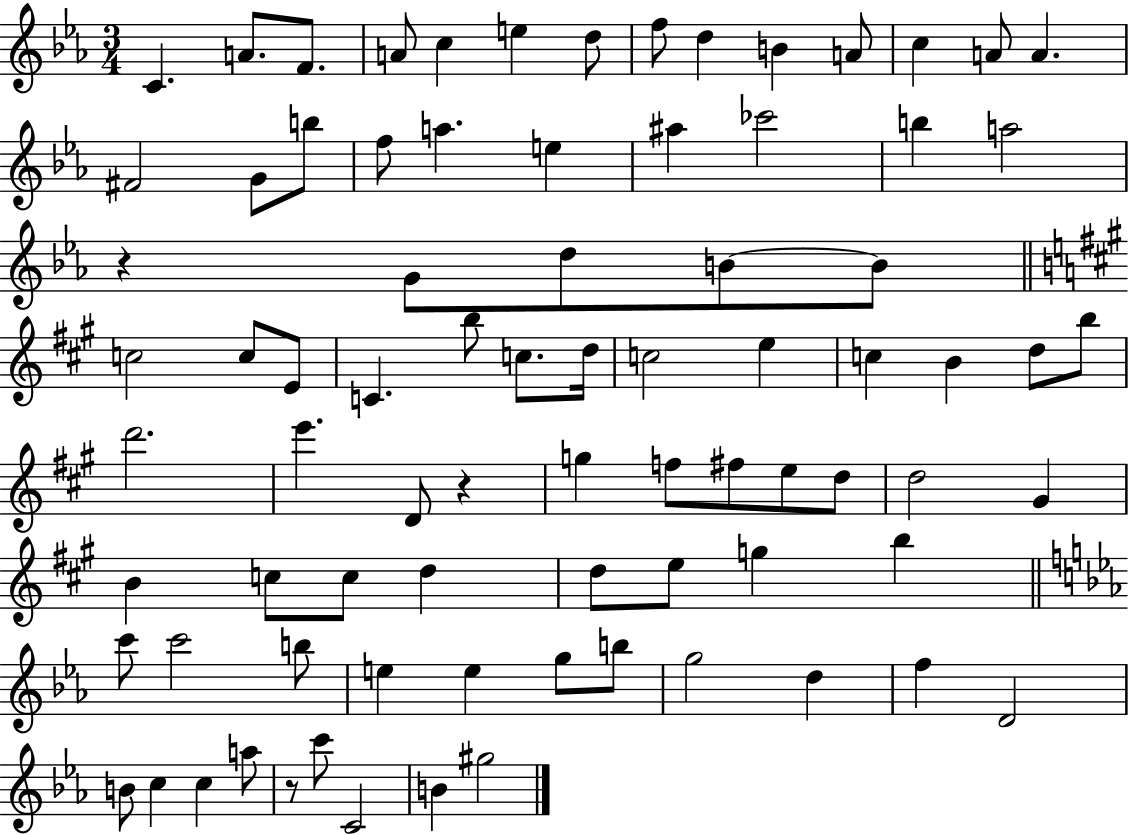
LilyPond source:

{
  \clef treble
  \numericTimeSignature
  \time 3/4
  \key ees \major
  c'4. a'8. f'8. | a'8 c''4 e''4 d''8 | f''8 d''4 b'4 a'8 | c''4 a'8 a'4. | \break fis'2 g'8 b''8 | f''8 a''4. e''4 | ais''4 ces'''2 | b''4 a''2 | \break r4 g'8 d''8 b'8~ b'8 | \bar "||" \break \key a \major c''2 c''8 e'8 | c'4. b''8 c''8. d''16 | c''2 e''4 | c''4 b'4 d''8 b''8 | \break d'''2. | e'''4. d'8 r4 | g''4 f''8 fis''8 e''8 d''8 | d''2 gis'4 | \break b'4 c''8 c''8 d''4 | d''8 e''8 g''4 b''4 | \bar "||" \break \key ees \major c'''8 c'''2 b''8 | e''4 e''4 g''8 b''8 | g''2 d''4 | f''4 d'2 | \break b'8 c''4 c''4 a''8 | r8 c'''8 c'2 | b'4 gis''2 | \bar "|."
}